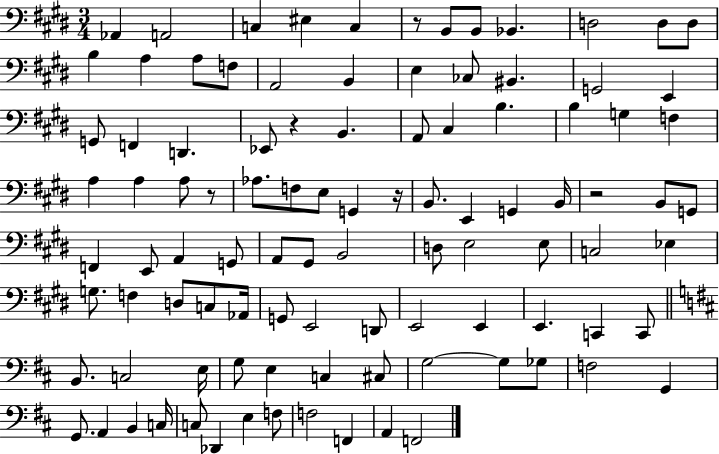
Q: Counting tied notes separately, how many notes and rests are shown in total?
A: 100